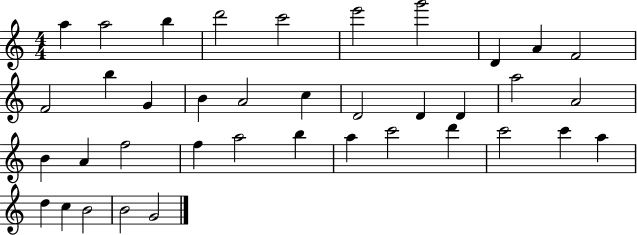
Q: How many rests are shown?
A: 0